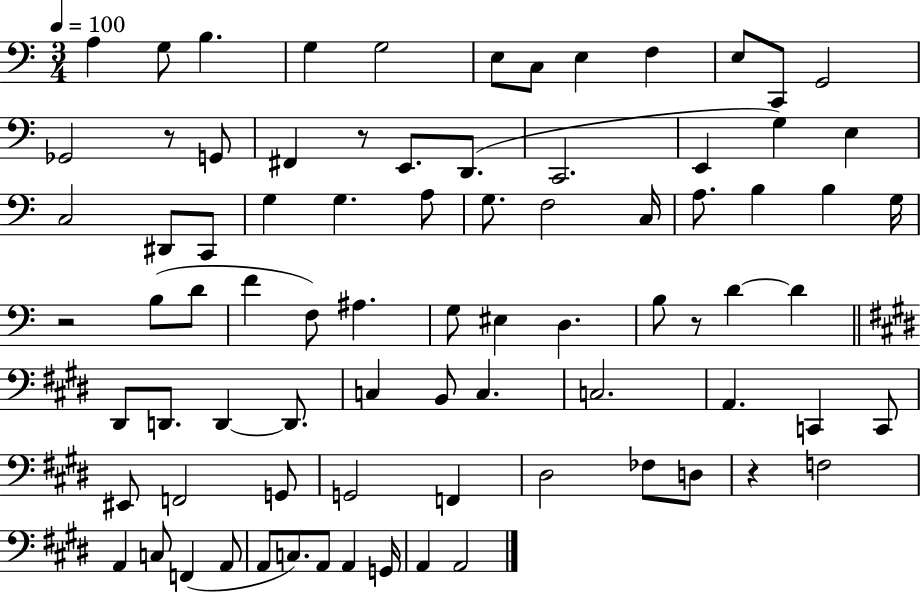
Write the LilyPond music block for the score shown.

{
  \clef bass
  \numericTimeSignature
  \time 3/4
  \key c \major
  \tempo 4 = 100
  a4 g8 b4. | g4 g2 | e8 c8 e4 f4 | e8 c,8 g,2 | \break ges,2 r8 g,8 | fis,4 r8 e,8. d,8.( | c,2. | e,4 g4) e4 | \break c2 dis,8 c,8 | g4 g4. a8 | g8. f2 c16 | a8. b4 b4 g16 | \break r2 b8( d'8 | f'4 f8) ais4. | g8 eis4 d4. | b8 r8 d'4~ d'4 | \break \bar "||" \break \key e \major dis,8 d,8. d,4~ d,8. | c4 b,8 c4. | c2. | a,4. c,4 c,8 | \break eis,8 f,2 g,8 | g,2 f,4 | dis2 fes8 d8 | r4 f2 | \break a,4 c8 f,4( a,8 | a,8 c8.) a,8 a,4 g,16 | a,4 a,2 | \bar "|."
}